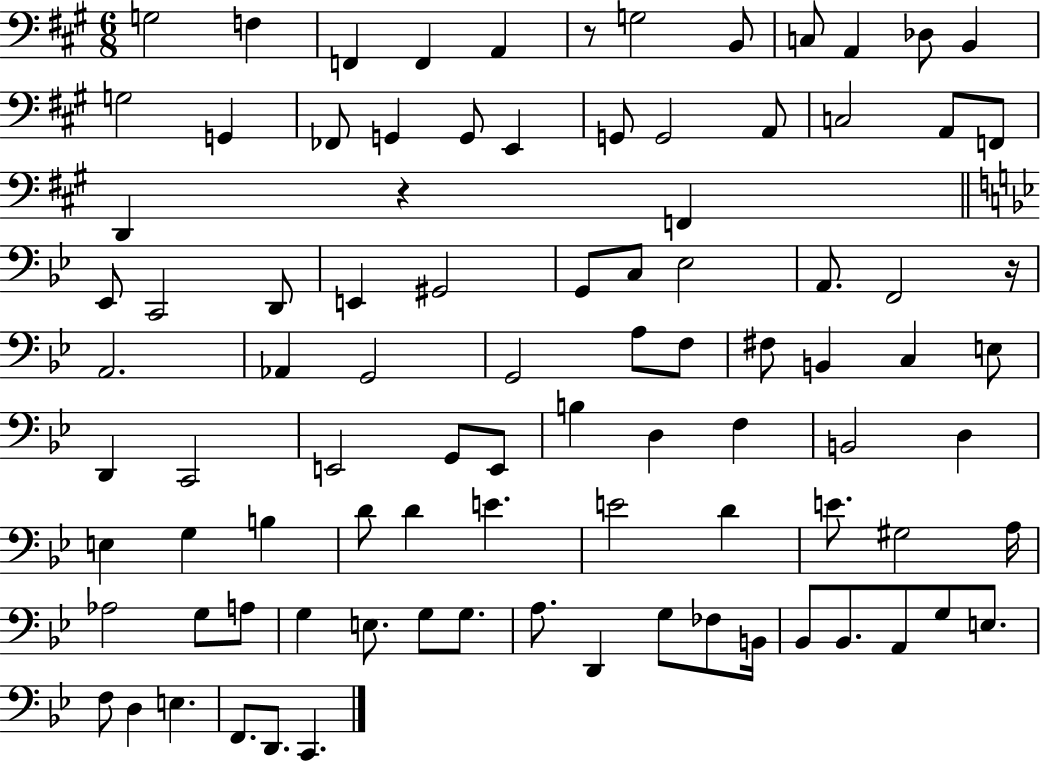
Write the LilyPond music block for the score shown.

{
  \clef bass
  \numericTimeSignature
  \time 6/8
  \key a \major
  g2 f4 | f,4 f,4 a,4 | r8 g2 b,8 | c8 a,4 des8 b,4 | \break g2 g,4 | fes,8 g,4 g,8 e,4 | g,8 g,2 a,8 | c2 a,8 f,8 | \break d,4 r4 f,4 | \bar "||" \break \key bes \major ees,8 c,2 d,8 | e,4 gis,2 | g,8 c8 ees2 | a,8. f,2 r16 | \break a,2. | aes,4 g,2 | g,2 a8 f8 | fis8 b,4 c4 e8 | \break d,4 c,2 | e,2 g,8 e,8 | b4 d4 f4 | b,2 d4 | \break e4 g4 b4 | d'8 d'4 e'4. | e'2 d'4 | e'8. gis2 a16 | \break aes2 g8 a8 | g4 e8. g8 g8. | a8. d,4 g8 fes8 b,16 | bes,8 bes,8. a,8 g8 e8. | \break f8 d4 e4. | f,8. d,8. c,4. | \bar "|."
}